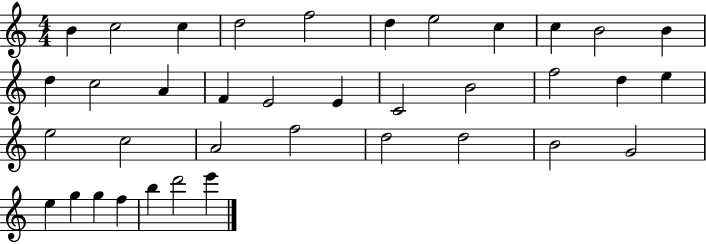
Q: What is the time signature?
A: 4/4